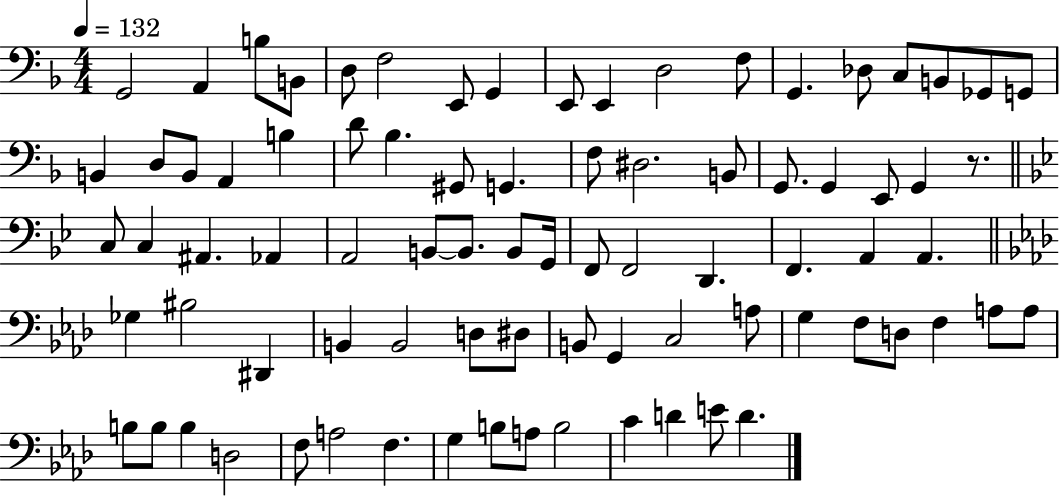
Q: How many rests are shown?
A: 1